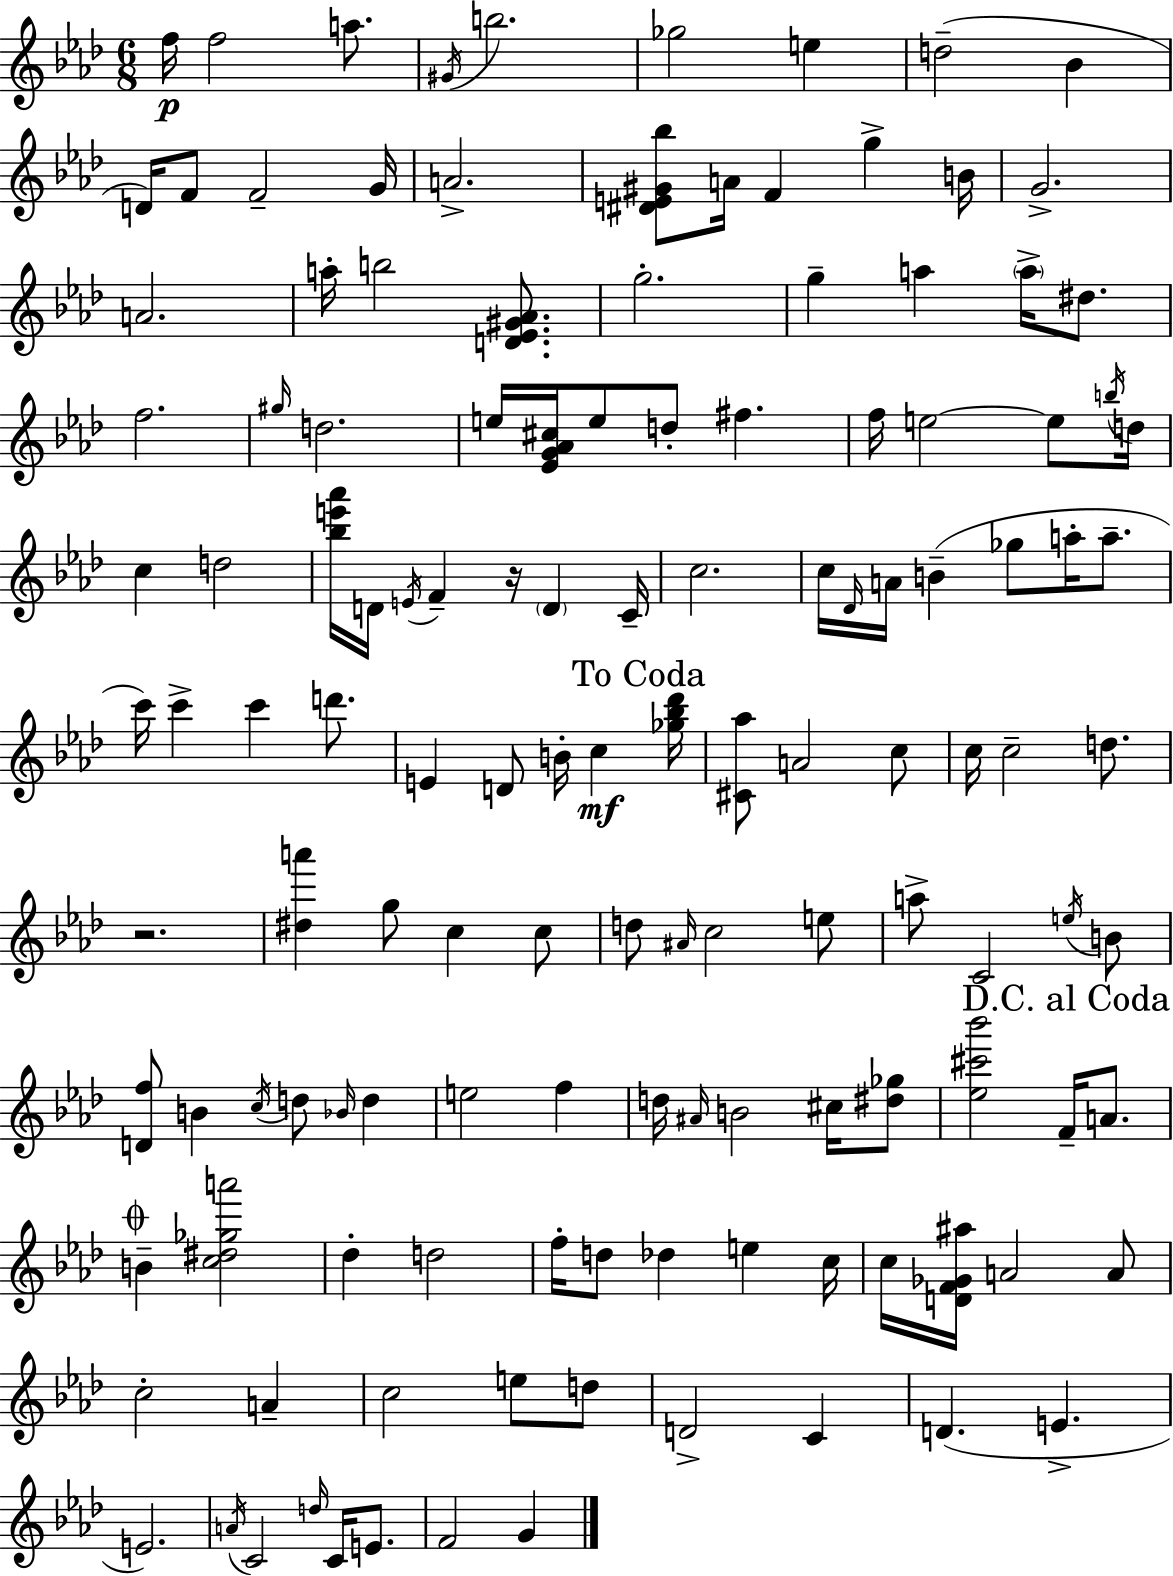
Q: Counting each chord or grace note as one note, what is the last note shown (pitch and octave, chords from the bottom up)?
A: G4